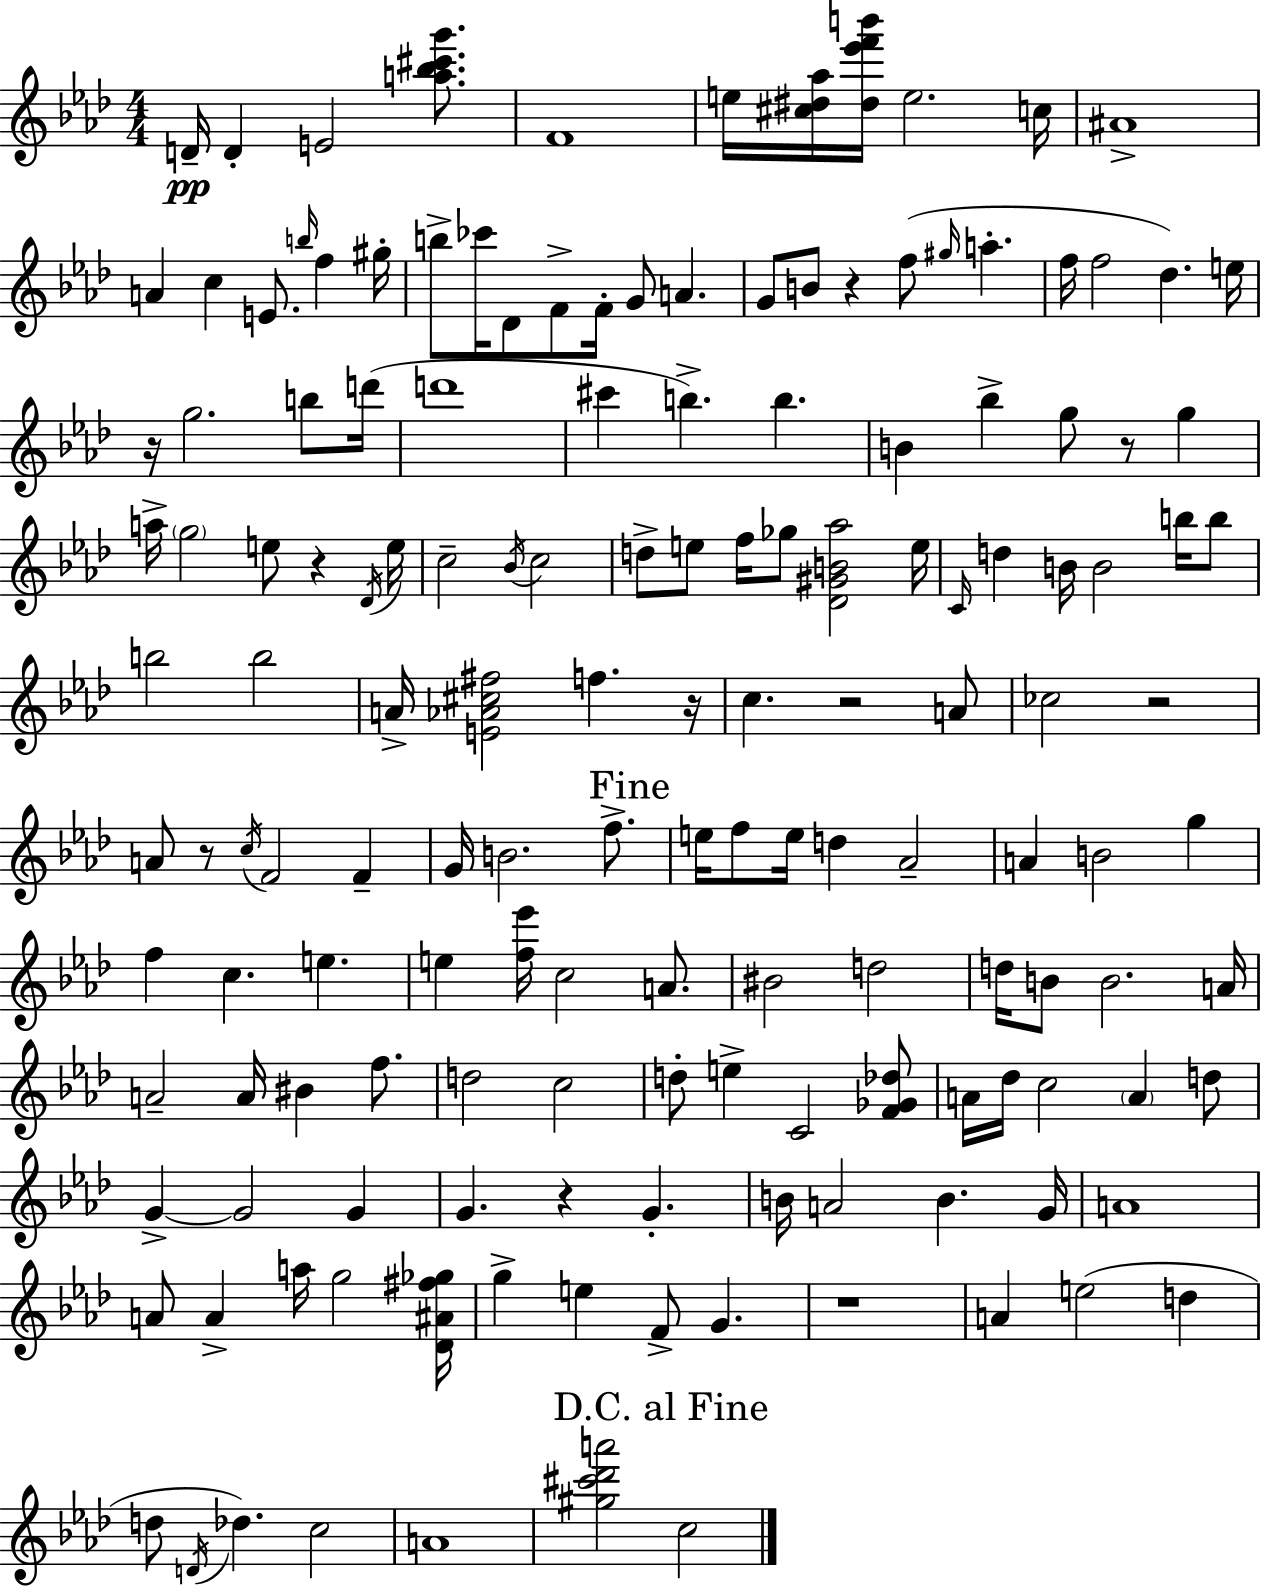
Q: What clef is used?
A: treble